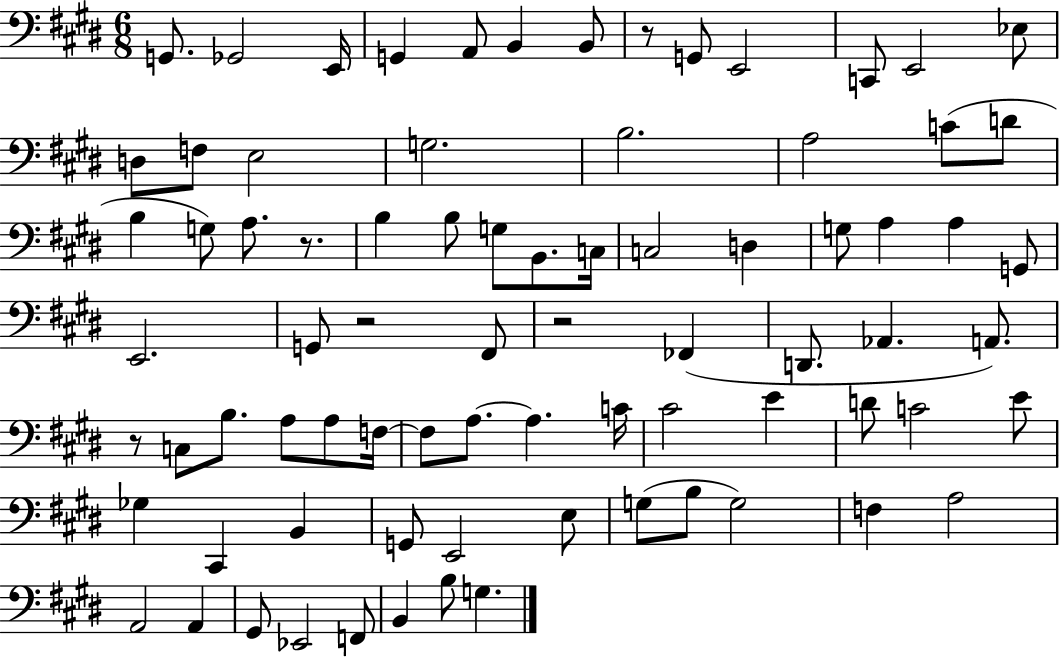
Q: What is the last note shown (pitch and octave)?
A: G3